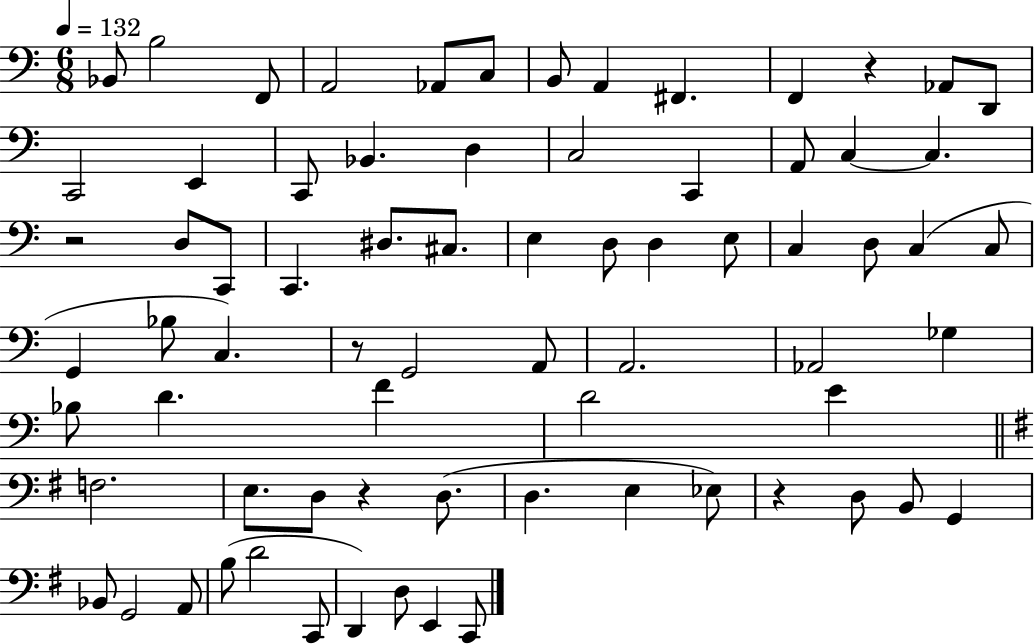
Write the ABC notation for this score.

X:1
T:
M:6/8
L:1/8
Q:1/4=132
K:C clef=bass
_B,, =B,4 F,, | A,,4 _A,, C, | B,, A,,2 ^F,,3 | F,,2 z2 _A,, D,, |
C,,4 E,,2 | C,, _B,,3 D,2 | C,4 C,,2 | A,, C,2- C,3 |
z4 D, C,, | C,,3 ^D,3/2 ^C,3/2 | E,2 D, D,2 E, | C,2 D, (C,2 C, |
G,,2 _B, C,3) | z G,,4 A,, | A,,6 | _A,,4 _G,2 |
_B, D3 F2 | D4 E2 ||
K:Em clef=bass
=F,6 | E,3/2 D, z2 (D,3/2 | D,3 E,2 _E,) | z2 D, B,, G,,2 |
_B,, G,,4 A,, | (B, D4 C,, | D,,2) D, E,,2 C,, |]